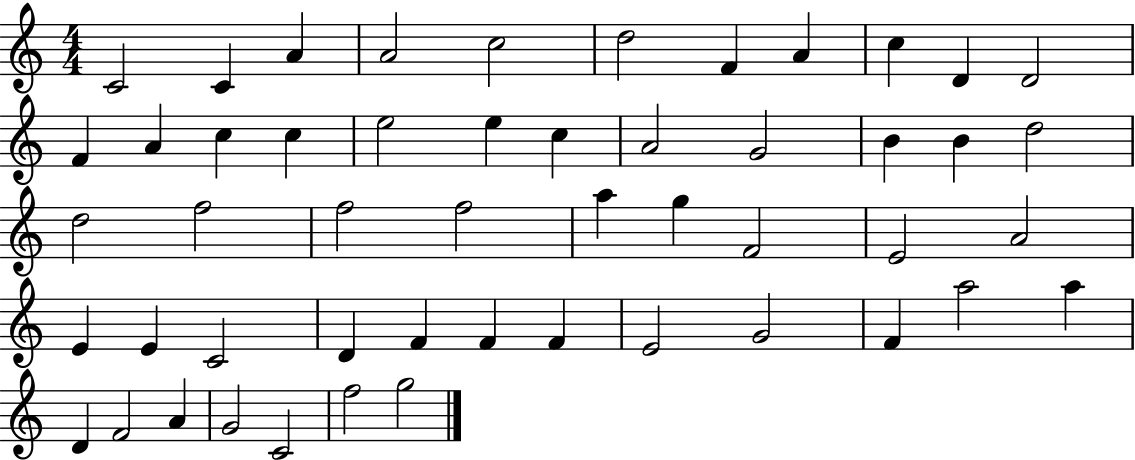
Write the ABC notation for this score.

X:1
T:
M:4/4
L:1/8
K:C
C4 C2 A2 | A4 c4 | d4 F2 A2 | c2 D2 D4 |
F2 A2 c2 c2 | e4 e2 c2 | A4 G4 | B2 B2 d4 |
d4 f4 | f4 f4 | a2 g2 F4 | E4 A4 |
E2 E2 C4 | D2 F2 F2 F2 | E4 G4 | F2 a4 a2 |
D2 F4 A2 | G4 C4 | f4 g4 |]